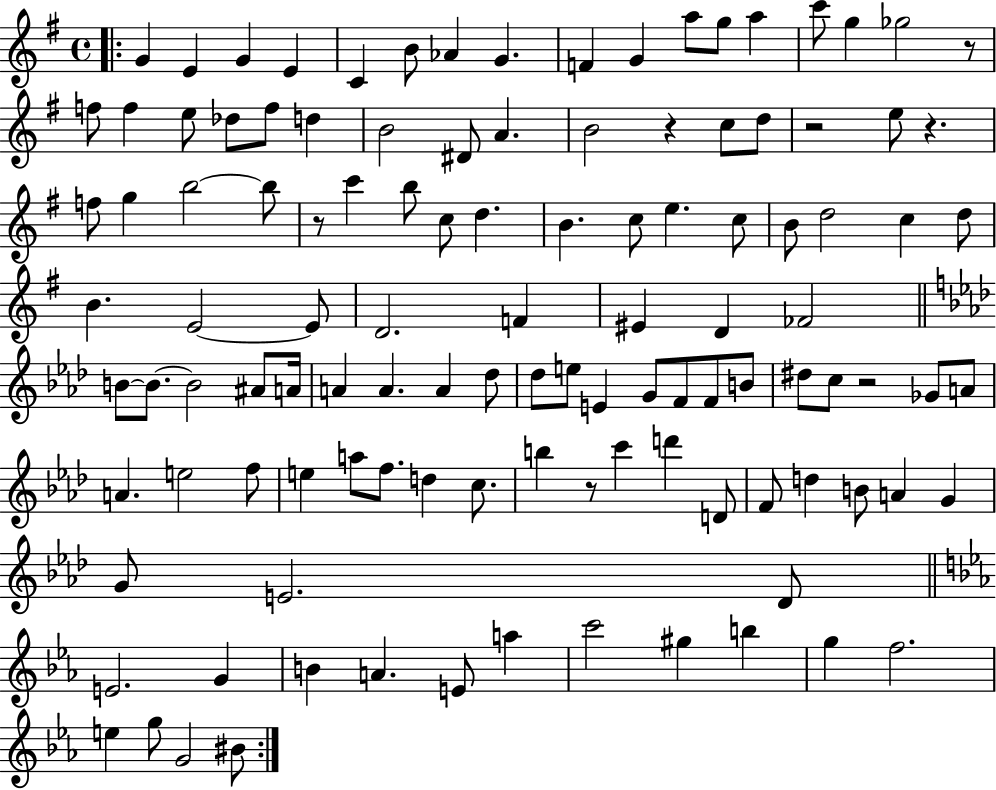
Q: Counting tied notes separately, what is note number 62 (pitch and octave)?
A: Db5